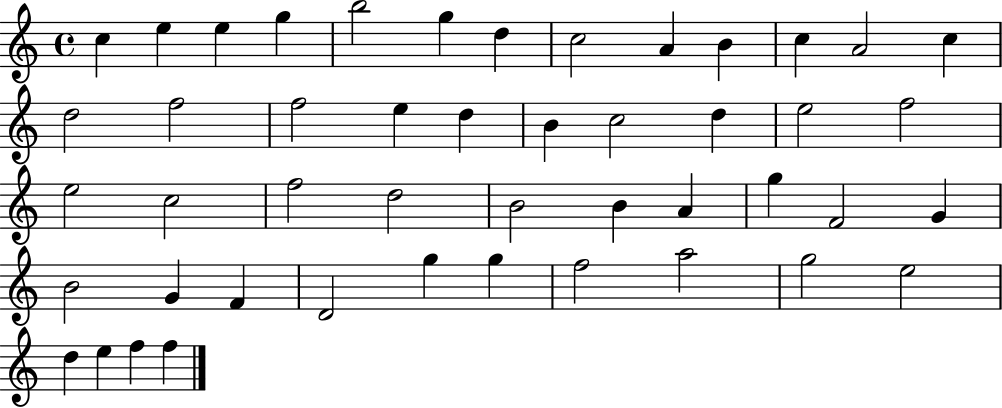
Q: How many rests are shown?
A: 0